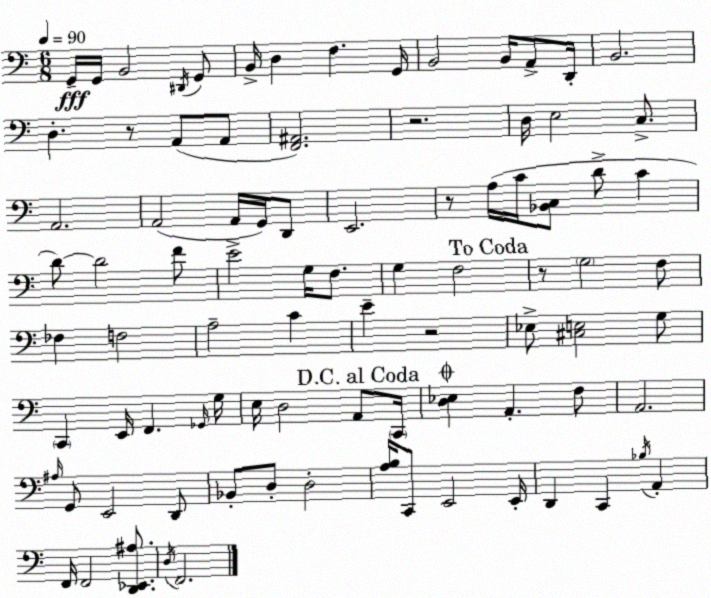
X:1
T:
M:6/8
L:1/8
Q:1/4=90
K:C clef=bass
!fff!!tenuto!G,,/2 G,,/2 B,,4 {/^D,,/2} G,, | !accent!B,,/2 D,2 F,3 G,,/2 | B,,4 B,,/2 !accent!A,, .D,,/2 | B,,6 |
.D,3 z (A,, A,, | [F,,^A,,]6) | z6 | D,/2 E,4 !accent!C,3/2 |
A,,6 | (A,,4 A,,/2 G,,/2) D,, | E,,6 | z (A,/2 C/2 [_B,,C,] !accent!D C2 |
D-) D4 F | !accent!E4 G,/2 F,3/2 | G,2 F,4 "^To Coda"| z G,4 F, |
_F,2 =F,4 | !tenuto!A,4 C2 | !tenuto!E2 z4 | !accent!_E, [^C,=E,]4 G, |
C,,2 E,,/2 F,,3 {_G,,/2} =G,/2 | E,/2 D,4 A,, C,,/2 "^D.C. al Coda"| !coda![D,_E,]2 .A,,3 F, | A,,6 |
{^A,/2} G,, E,,4 D,, | ._B,, .D, .D,4 | [A,B,]/2 C,, E,,4 .E,,/2 | D,,2 C,,2 {/_B,/2} .A,,2 |
F,,/2 F,,4 [D,,_E,,^A,]3/2 | {/D,/2} F,,6 |]